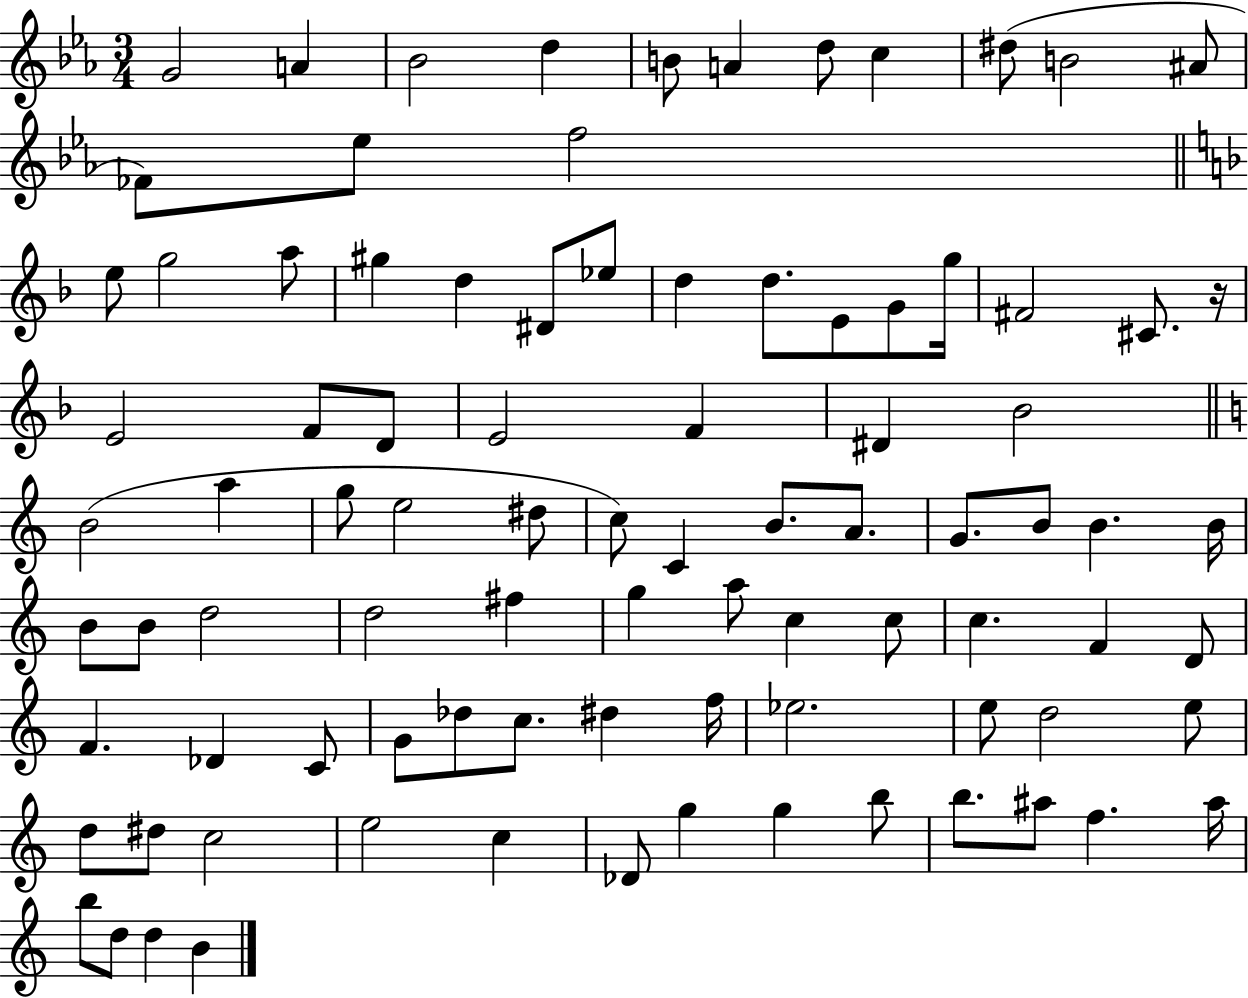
X:1
T:
M:3/4
L:1/8
K:Eb
G4 =A2 | B4 d2 | =B =A2 d c2 | (^d =B4 ^A |
_F) e =f4 ||
K:Dm
e g4 a | ^g2 d2 ^D _e | d2 d3/2 E G g/2 | ^F4 ^C3/2 z/2 |
E4 F D | E4 F2 | ^D2 B4 ||
K:Am
(B4 a2 | g e4 ^d | c) C2 B3/2 A3/2 | G3/2 B B3 B/2 |
B B d4 | d4 ^f2 | g2 a c2 c | c3 F2 D |
F3 _D2 C | G _d c3/2 ^d2 f/2 | _e6 | e d4 e |
d ^d c4 | e4 c2 | _D g2 g2 b | b3/2 ^a f3 ^a/2 |
b d d2 B2 |]